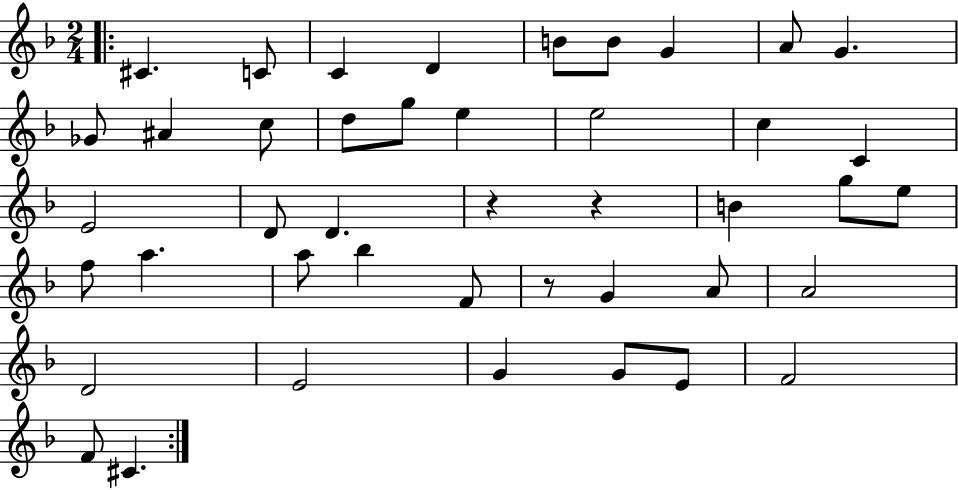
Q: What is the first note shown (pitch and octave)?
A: C#4